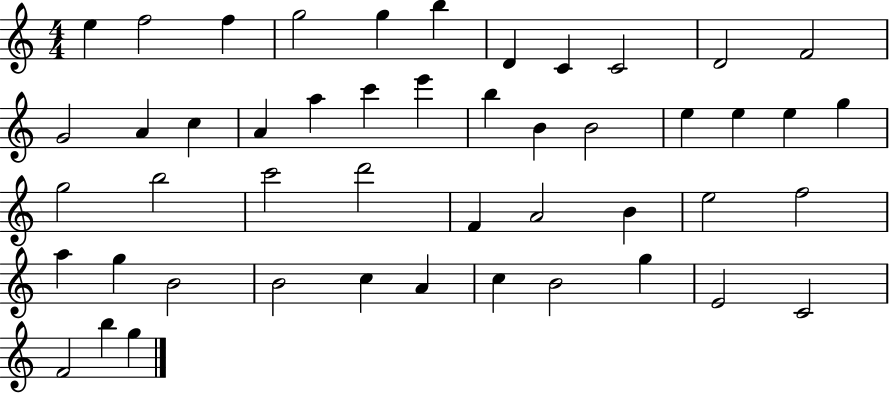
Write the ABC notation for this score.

X:1
T:
M:4/4
L:1/8
K:C
e2 f4 f2 | g4 g2 b2 | D2 C2 C4 | D4 F4 |
G4 A2 c2 | A2 a2 c'2 e'2 | b2 B2 B4 | e2 e2 e2 g2 |
g4 b4 | c'4 d'4 | F2 A4 B2 | e4 f4 |
a2 g2 B4 | B4 c2 A2 | c2 B4 g2 | E4 C4 |
F4 b2 g2 |]